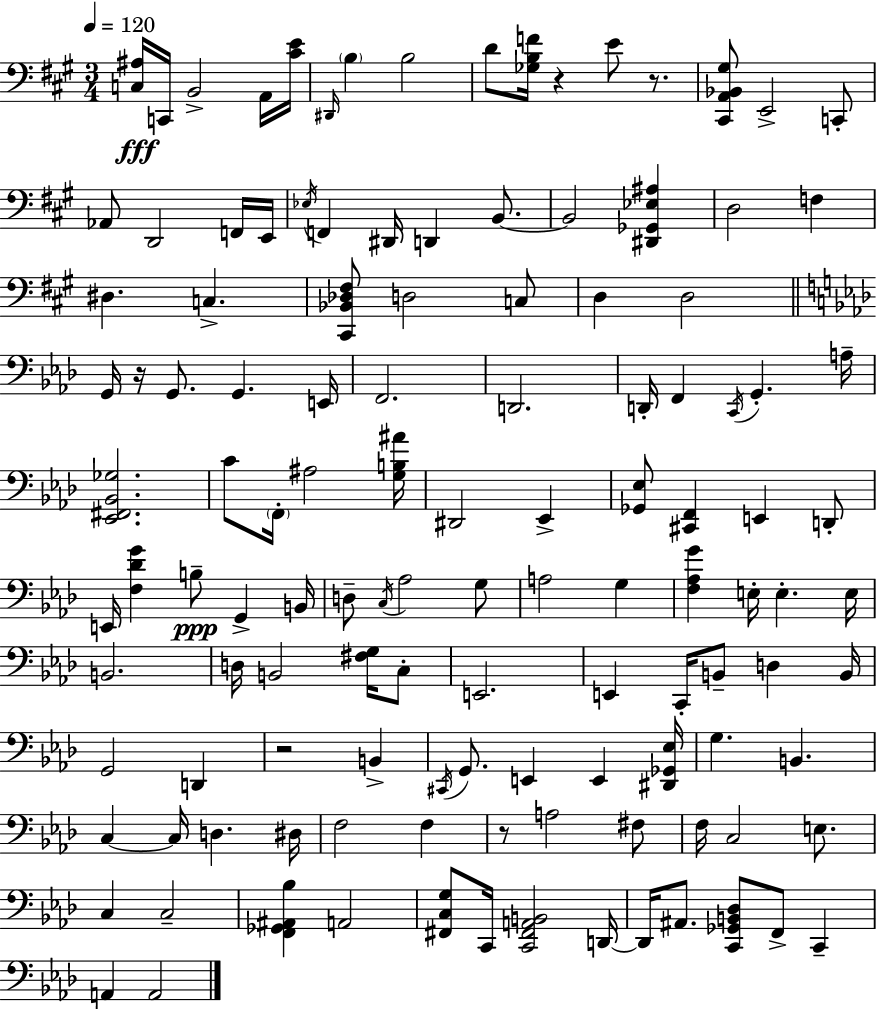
[C3,A#3]/s C2/s B2/h A2/s [C#4,E4]/s {D#2/s} B3/q B3/h D4/e [Gb3,B3,F4]/s R/q E4/e R/e. [C#2,A2,Bb2,G#3]/e E2/h C2/e Ab2/e D2/h F2/s E2/s {Eb3/s} F2/q D#2/s D2/q B2/e. B2/h [D#2,Gb2,Eb3,A#3]/q D3/h F3/q D#3/q. C3/q. [C#2,Bb2,Db3,F#3]/e D3/h C3/e D3/q D3/h G2/s R/s G2/e. G2/q. E2/s F2/h. D2/h. D2/s F2/q {C2/s} G2/q. A3/s [Eb2,F#2,Bb2,Gb3]/h. C4/e F2/s A#3/h [G3,B3,A#4]/s D#2/h Eb2/q [Gb2,Eb3]/e [C#2,F2]/q E2/q D2/e E2/s [F3,Db4,G4]/q B3/e G2/q B2/s D3/e {C3/s} Ab3/h G3/e A3/h G3/q [F3,Ab3,G4]/q E3/s E3/q. E3/s B2/h. D3/s B2/h [F#3,G3]/s C3/e E2/h. E2/q C2/s B2/e D3/q B2/s G2/h D2/q R/h B2/q {C#2/s} G2/e. E2/q E2/q [D#2,Gb2,Eb3]/s G3/q. B2/q. C3/q C3/s D3/q. D#3/s F3/h F3/q R/e A3/h F#3/e F3/s C3/h E3/e. C3/q C3/h [F2,Gb2,A#2,Bb3]/q A2/h [F#2,C3,G3]/e C2/s [C2,F#2,A2,B2]/h D2/s D2/s A#2/e. [C2,Gb2,B2,Db3]/e F2/e C2/q A2/q A2/h